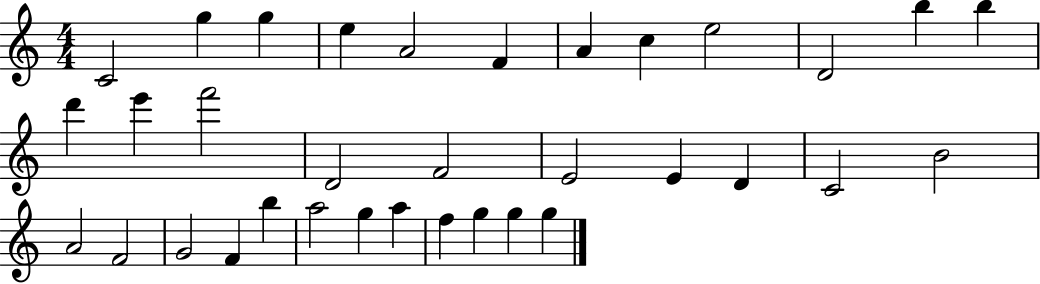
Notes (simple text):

C4/h G5/q G5/q E5/q A4/h F4/q A4/q C5/q E5/h D4/h B5/q B5/q D6/q E6/q F6/h D4/h F4/h E4/h E4/q D4/q C4/h B4/h A4/h F4/h G4/h F4/q B5/q A5/h G5/q A5/q F5/q G5/q G5/q G5/q